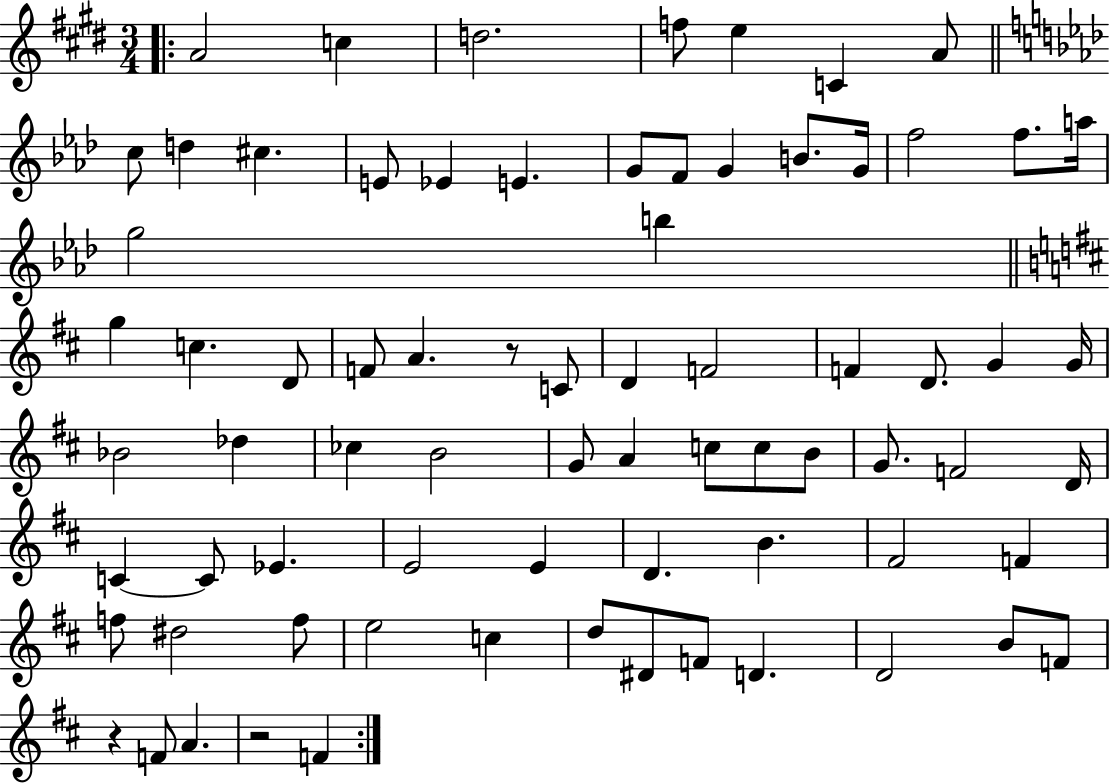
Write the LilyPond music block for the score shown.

{
  \clef treble
  \numericTimeSignature
  \time 3/4
  \key e \major
  \repeat volta 2 { \bar ".|:" a'2 c''4 | d''2. | f''8 e''4 c'4 a'8 | \bar "||" \break \key aes \major c''8 d''4 cis''4. | e'8 ees'4 e'4. | g'8 f'8 g'4 b'8. g'16 | f''2 f''8. a''16 | \break g''2 b''4 | \bar "||" \break \key d \major g''4 c''4. d'8 | f'8 a'4. r8 c'8 | d'4 f'2 | f'4 d'8. g'4 g'16 | \break bes'2 des''4 | ces''4 b'2 | g'8 a'4 c''8 c''8 b'8 | g'8. f'2 d'16 | \break c'4~ c'8 ees'4. | e'2 e'4 | d'4. b'4. | fis'2 f'4 | \break f''8 dis''2 f''8 | e''2 c''4 | d''8 dis'8 f'8 d'4. | d'2 b'8 f'8 | \break r4 f'8 a'4. | r2 f'4 | }
}